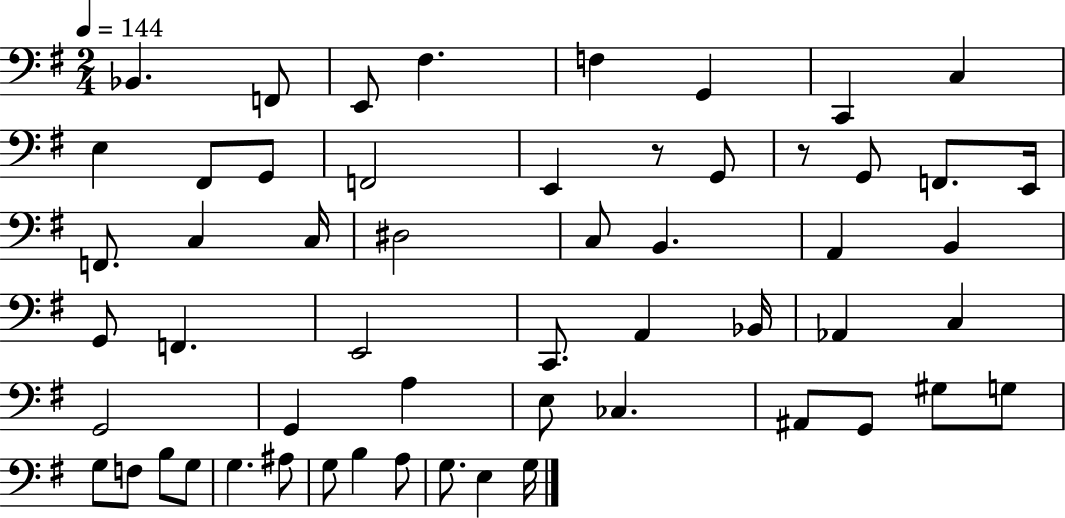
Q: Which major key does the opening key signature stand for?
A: G major